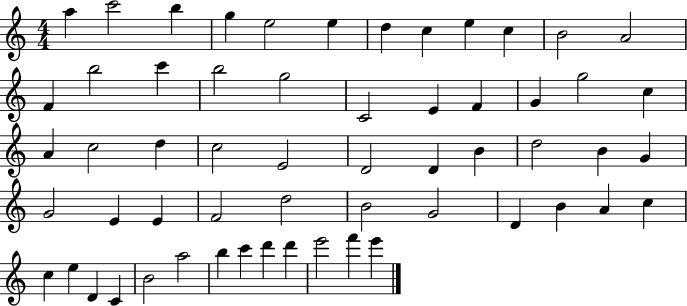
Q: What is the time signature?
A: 4/4